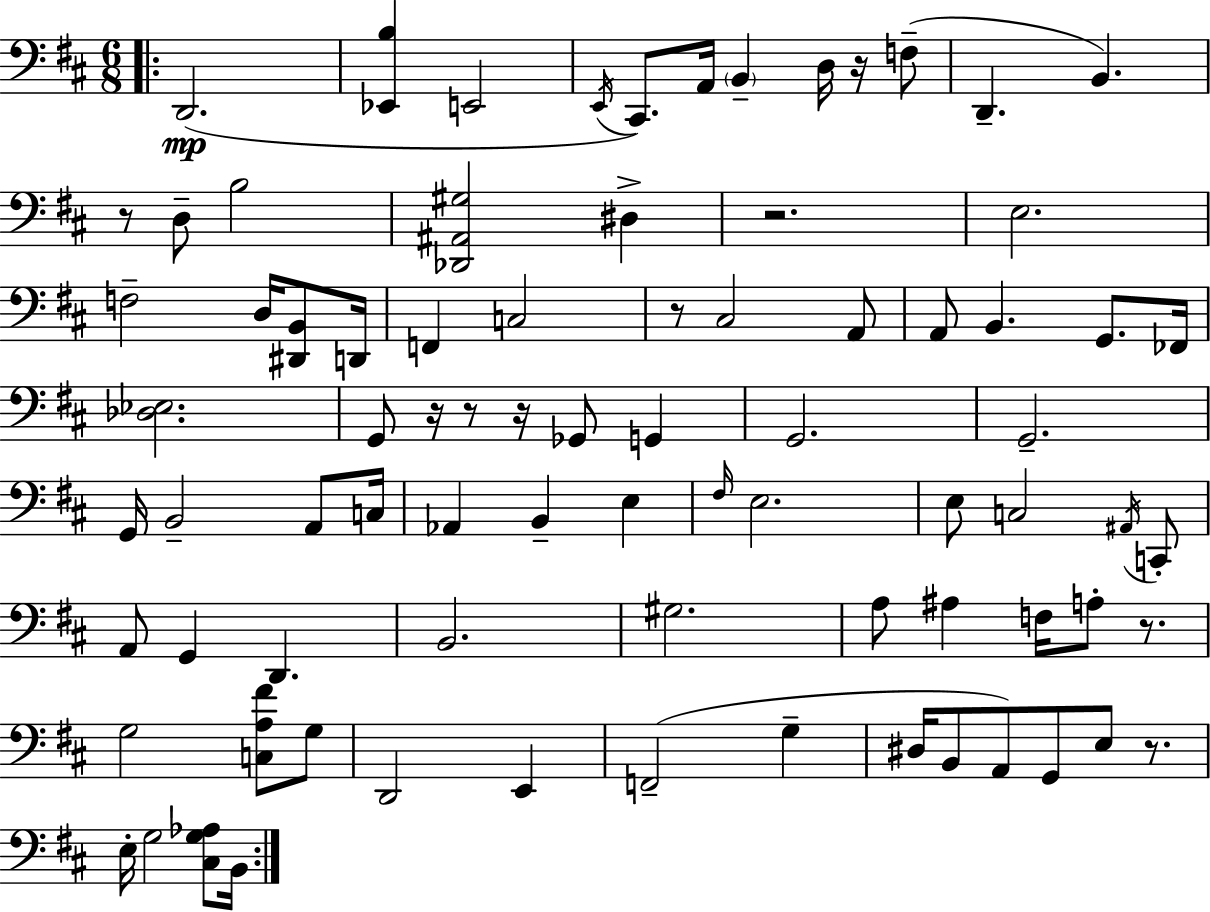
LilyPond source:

{
  \clef bass
  \numericTimeSignature
  \time 6/8
  \key d \major
  \repeat volta 2 { \bar ".|:" d,2.(\mp | <ees, b>4 e,2 | \acciaccatura { e,16 }) cis,8. a,16 \parenthesize b,4-- d16 r16 f8--( | d,4.-- b,4.) | \break r8 d8-- b2 | <des, ais, gis>2 dis4-> | r2. | e2. | \break f2-- d16 <dis, b,>8 d,16 | f,4 c2 | r8 cis2 a,8 | a,8 b,4. g,8. fes,16 | \break <des ees>2. | g,8 r16 r8 r16 ges,8 g,4 | g,2. | g,2.-- | \break g,16 b,2-- a,8 c16 | aes,4 b,4-- e4 | \grace { fis16 } e2. | e8 c2 \acciaccatura { ais,16 } c,8-. | \break a,8 g,4 d,4. | b,2. | gis2. | a8 ais4 f16 a8-. r8. | \break g2 <c a fis'>8 g8 | d,2 e,4 | f,2--( g4-- | dis16 b,8 a,8) g,8 e8 r8. | \break e16-. g2 <cis g aes>8 b,16 | }
}